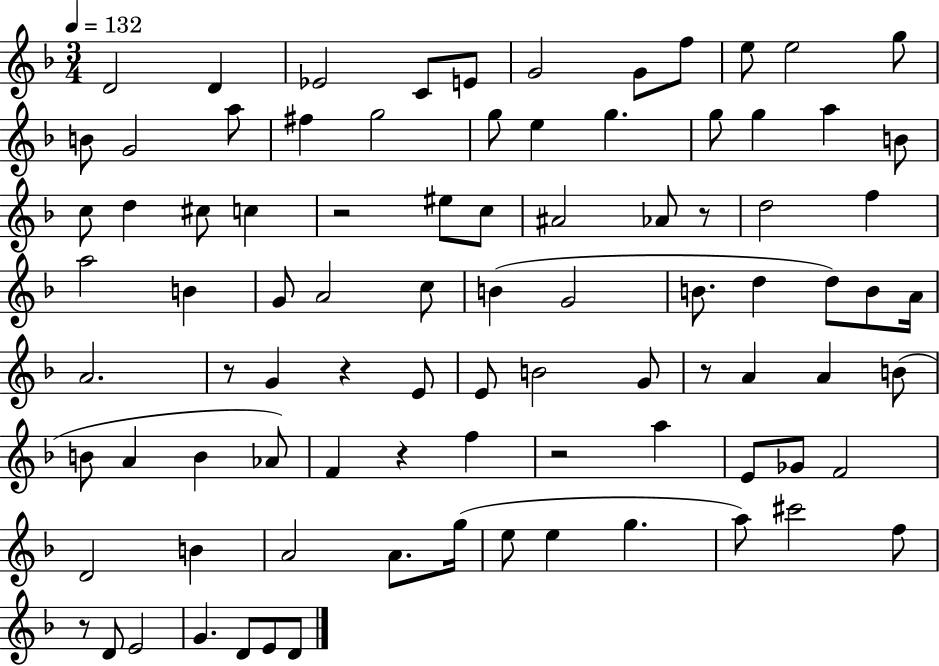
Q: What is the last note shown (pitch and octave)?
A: D4